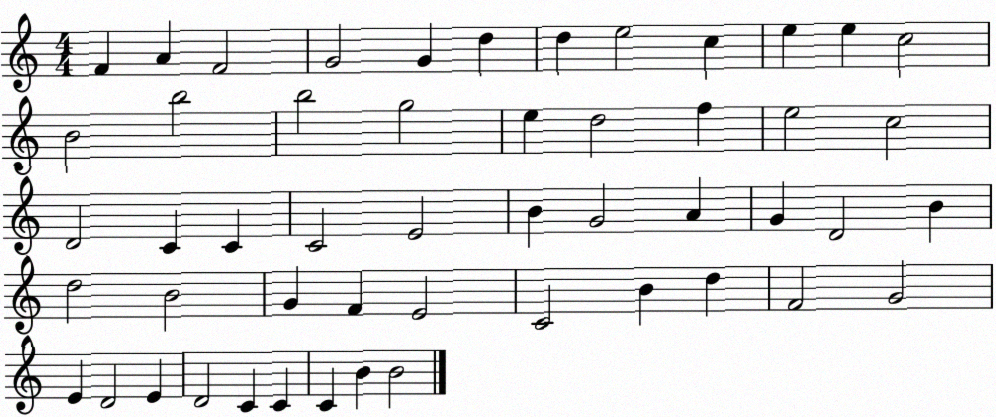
X:1
T:
M:4/4
L:1/8
K:C
F2 A2 F4 | G4 G2 d2 | d2 e4 c2 | e2 e2 c4 |
B4 b4 | b4 g4 | e2 d4 f2 | e4 c4 |
D4 C2 C2 | C4 E4 | B2 G4 A2 | G2 D4 B2 |
d4 B4 | G2 F2 E4 | C4 B2 d2 | F4 G4 |
E2 D4 E2 | D4 C2 C2 | C2 B2 B4 |]